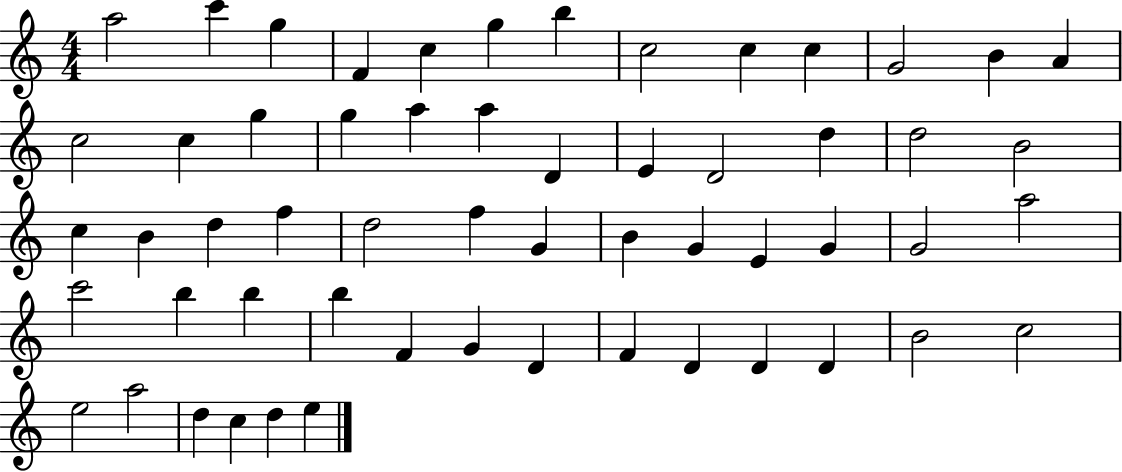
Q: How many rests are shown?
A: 0